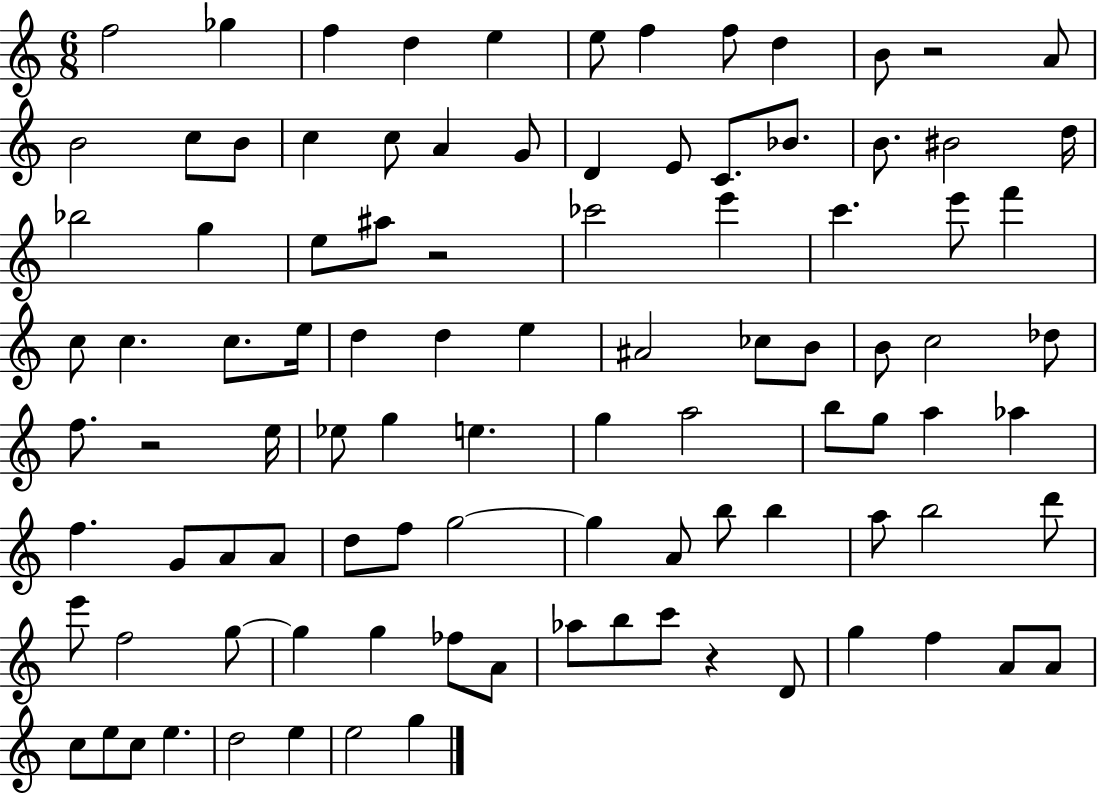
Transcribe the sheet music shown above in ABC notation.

X:1
T:
M:6/8
L:1/8
K:C
f4 _g2 | f2 d2 e2 | e f2 f d2 | B z4 A |
B4 c B | c2 c A2 G | D2 E C3/2 _B3/2 | B3/2 ^B4 d/2 |
_b4 g2 | e ^a z4 | _c'4 e'2 | c'3 e' f'2 |
c c3 c3/2 e/2 | d2 d2 e2 | ^A4 _c B | B c4 _d |
f3/2 z4 e/2 | _e g2 =e3 | g2 a4 | b g a2 _a2 |
f3 G A A | d f g4- | g2 A b b2 | a b4 d' |
e' f4 g- | g2 g2 _f A | _a b c' z2 D | g2 f2 A A |
c e c e3 | d4 e2 | e4 g2 |]